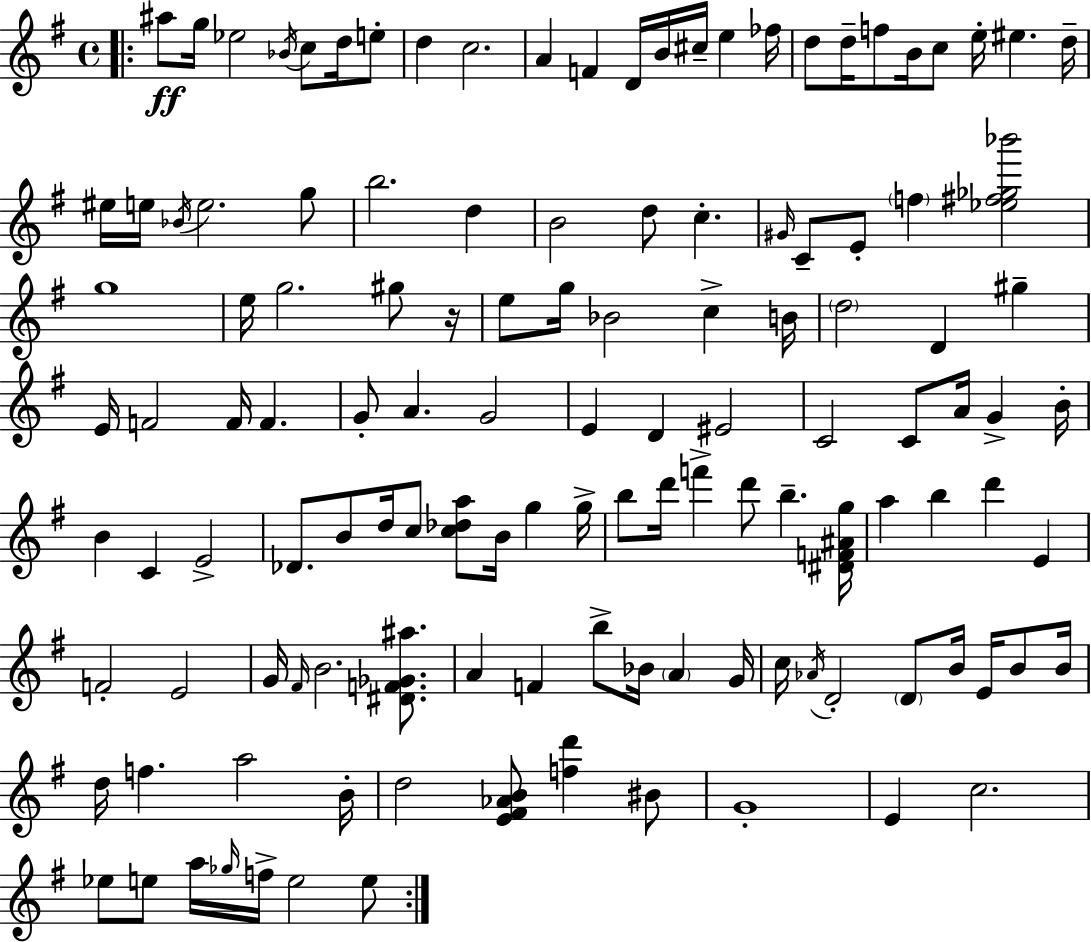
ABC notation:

X:1
T:
M:C
L:1/8
K:G
|: !ff!^a g/2 _e4 {/_B/2} c d/2 .=e | d2 c6 | A2 =F2 D/2 B/2 !tenuto!^c/2 e2 _f/2 | d !tenuto!d/2 =f B/2 c .e/2 ^e3 !tenuto!d/2 |
^e/2 =e/2 {/_B/2} =e6 g | b6 d2 | B4 d .c3 | {^G/2} !tenuto!C .E =f2 [_e^f_g_b']4 |
g8 | e/2 g6 ^g z/2 | e g/2 _B4 !accent!c2 =B/2 | d4 D2 !tenuto!^g2 |
E/2 =F4 =F/2 =F3 | .G A3 G4 | E2 D2 ^E4 | C4 C A/2 !accent!G2 .B/2 |
B2 C2 !accent!E4 | _D3/2 B =d/2 c [c_da] B/2 g2 !accent!g/2 | b d'/2 !accent!=f'2 d' !tenuto!b3 [^D=F^Ag]/2 | a2 b2 d'2 E2 |
.=F4 E4 | G/2 {F/2} B6 [^D=F_G^a]3/2 | A2 =F2 !accent!b _B/2 A2 G/2 | c/2 {/_A/2} .D4 D B/2 E/2 B B/2 |
d/2 =f3 a4 .B/2 | d4 [EF_AB] [=fd']2 ^B | .G8 | E2 c6 |
_e =e a/2 {_g/2} !accent!=f/2 =e4 =e :|